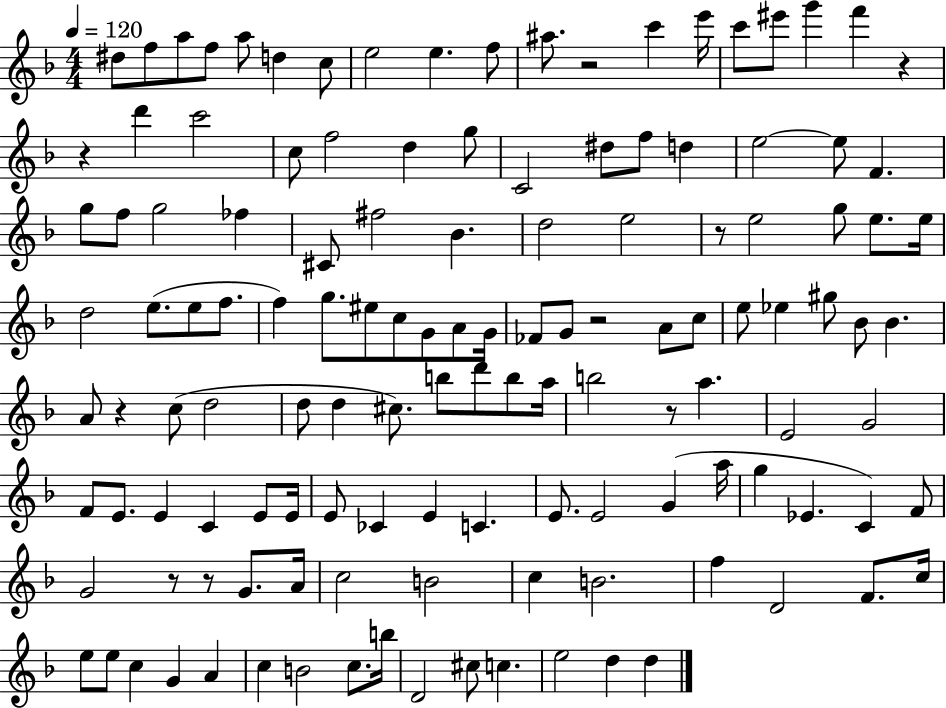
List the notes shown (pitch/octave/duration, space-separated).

D#5/e F5/e A5/e F5/e A5/e D5/q C5/e E5/h E5/q. F5/e A#5/e. R/h C6/q E6/s C6/e E#6/e G6/q F6/q R/q R/q D6/q C6/h C5/e F5/h D5/q G5/e C4/h D#5/e F5/e D5/q E5/h E5/e F4/q. G5/e F5/e G5/h Fb5/q C#4/e F#5/h Bb4/q. D5/h E5/h R/e E5/h G5/e E5/e. E5/s D5/h E5/e. E5/e F5/e. F5/q G5/e. E#5/e C5/e G4/e A4/e G4/s Fb4/e G4/e R/h A4/e C5/e E5/e Eb5/q G#5/e Bb4/e Bb4/q. A4/e R/q C5/e D5/h D5/e D5/q C#5/e. B5/e D6/e B5/e A5/s B5/h R/e A5/q. E4/h G4/h F4/e E4/e. E4/q C4/q E4/e E4/s E4/e Cb4/q E4/q C4/q. E4/e. E4/h G4/q A5/s G5/q Eb4/q. C4/q F4/e G4/h R/e R/e G4/e. A4/s C5/h B4/h C5/q B4/h. F5/q D4/h F4/e. C5/s E5/e E5/e C5/q G4/q A4/q C5/q B4/h C5/e. B5/s D4/h C#5/e C5/q. E5/h D5/q D5/q